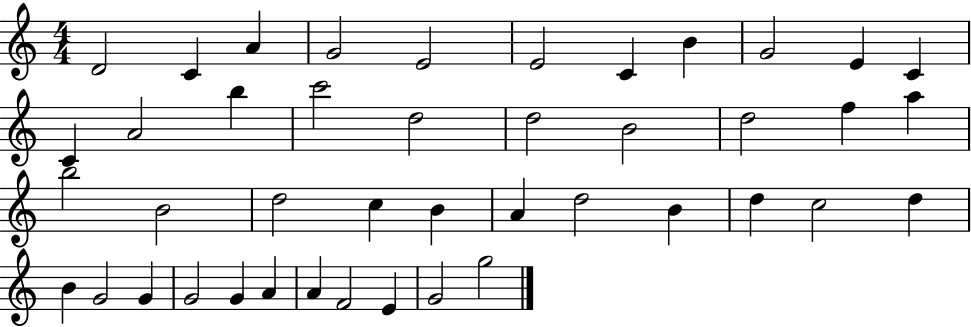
D4/h C4/q A4/q G4/h E4/h E4/h C4/q B4/q G4/h E4/q C4/q C4/q A4/h B5/q C6/h D5/h D5/h B4/h D5/h F5/q A5/q B5/h B4/h D5/h C5/q B4/q A4/q D5/h B4/q D5/q C5/h D5/q B4/q G4/h G4/q G4/h G4/q A4/q A4/q F4/h E4/q G4/h G5/h